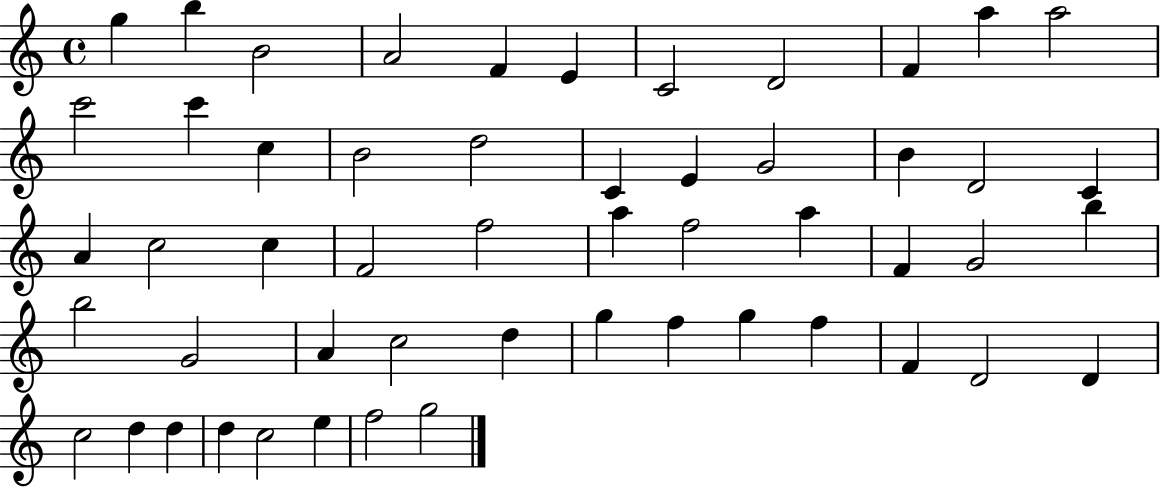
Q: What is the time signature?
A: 4/4